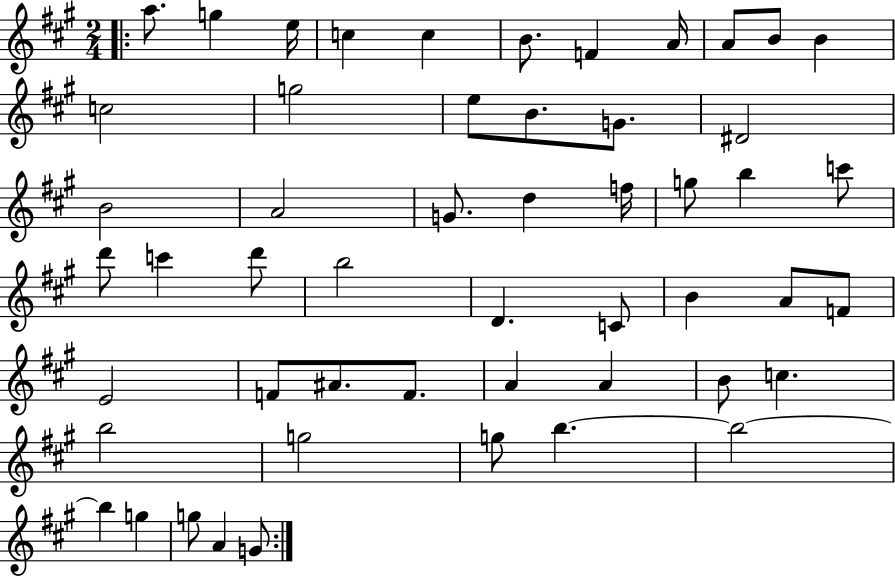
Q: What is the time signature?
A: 2/4